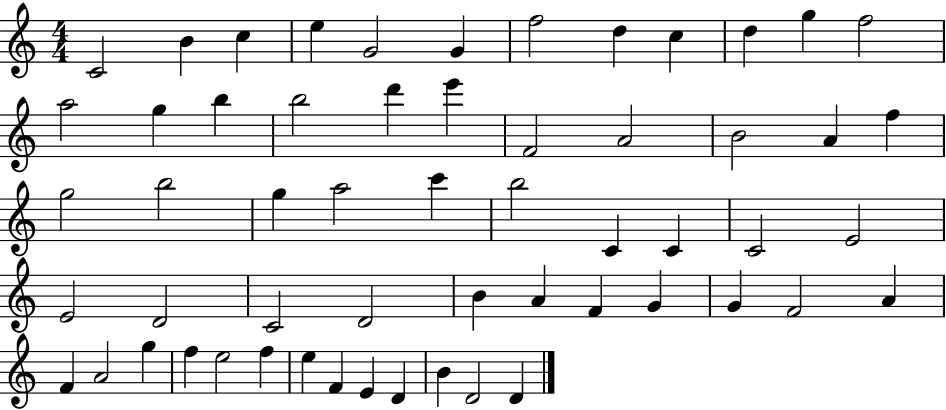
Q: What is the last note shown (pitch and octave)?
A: D4